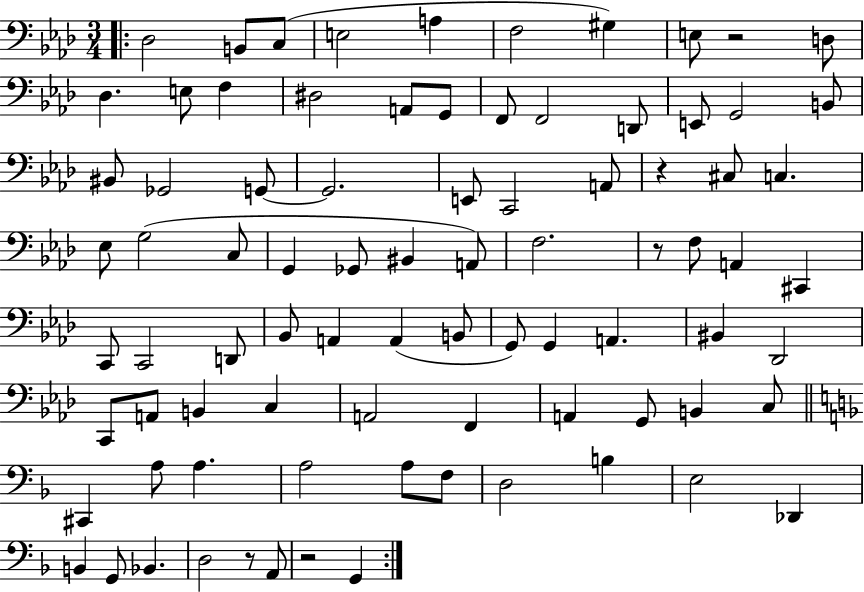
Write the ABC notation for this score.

X:1
T:
M:3/4
L:1/8
K:Ab clef=bass
|: D,4 =B,, (C, | =E,4 =A,2 | F,4 ^G,2) | =E, z4 =D, |
D,3 =E, F,2 | ^D,4 =A,, G,, | F,, F,,4 =D,, | =E,, G,,4 =B,, |
^B,, _G,,4 =G,,- | G,,6 | =E,, C,,4 =A,, | z2 ^C, =C,3 |
E, (G,4 C, | G,,2 _G,, ^B,,2 =A,,) | F,6 | z F, =A,,2 ^C,,2 |
C,, C,,4 =D,, | B,, =A,,2 (=A,,2 =B,, | G,,) G,,2 =A,,3 | ^B,,2 D,,4 |
C,, =A,, =B,,2 C,2 | =A,,4 F,,2 | =A,,2 G,, =B,,2 C, ||
K:Dm clef=bass
^C,,2 A, A,3 | A,4 A, F, | D,4 =B,2 | E,4 _D,,2 |
=B,,2 G,, _B,,3 | D,4 z A,, | z4 G,,2 :|